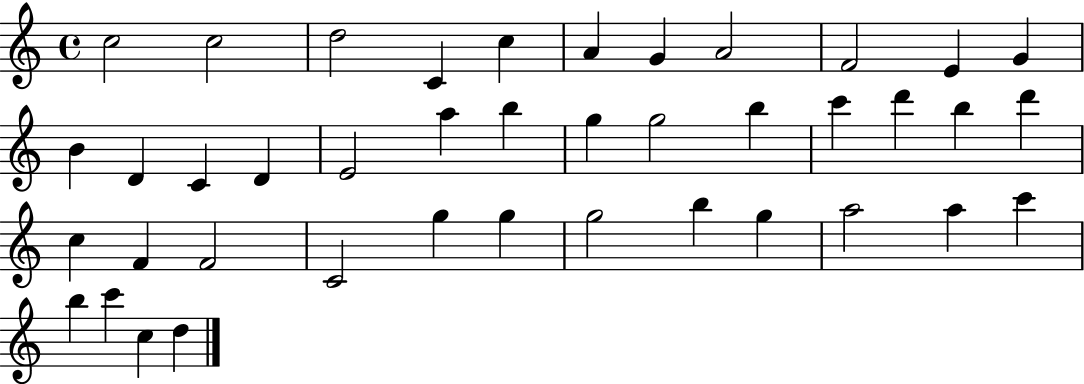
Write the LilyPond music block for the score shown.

{
  \clef treble
  \time 4/4
  \defaultTimeSignature
  \key c \major
  c''2 c''2 | d''2 c'4 c''4 | a'4 g'4 a'2 | f'2 e'4 g'4 | \break b'4 d'4 c'4 d'4 | e'2 a''4 b''4 | g''4 g''2 b''4 | c'''4 d'''4 b''4 d'''4 | \break c''4 f'4 f'2 | c'2 g''4 g''4 | g''2 b''4 g''4 | a''2 a''4 c'''4 | \break b''4 c'''4 c''4 d''4 | \bar "|."
}